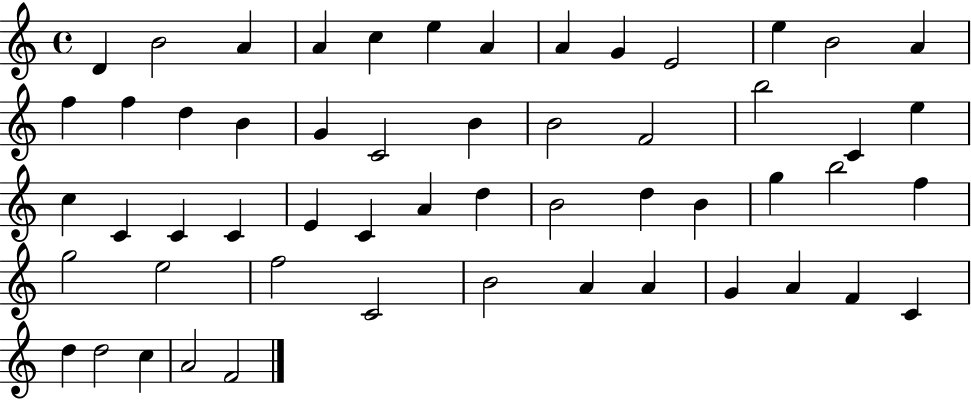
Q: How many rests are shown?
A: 0